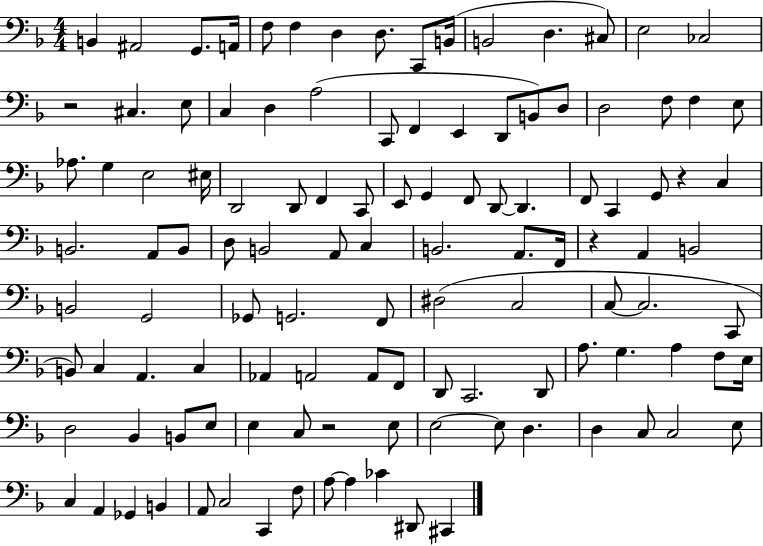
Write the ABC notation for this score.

X:1
T:
M:4/4
L:1/8
K:F clef=bass
=B,,2 ^A,,4 G,,3/2 =A,,/2 | F, F,2 D,2 D,3/2 C,, (=B,,/2 | =B,,4 D,3 ^C,) | E,4 _C,4 |
z4 ^C,3 E, | C,2 D,2 (A,4 | C,, F,,2 E,,2 D,, =B,,) D, | D,4 F, F,2 E, |
_A,3/2 G,2 E,4 ^E,/2 | D,,4 D,, F,,2 C,, | E,, G,,2 F,, D,,- D,,3 | F,, C,,2 G,, z2 C,2 |
=B,,6 A,, =B,, | D, =B,,4 A,, C,2 | =B,,6 A,,3/2 F,,/2 | z2 A,,2 =B,,4 |
=B,,4 G,,4 | _G,, =G,,6 F,, | (^D,4 C,4 | C,- C,6 C,, |
=B,,) C,2 A,,3 C,2 | _A,,2 =A,,4 =A,, F,, | D,, C,,6 D,, | A,3/2 G,3 A,2 F, E,/2 |
D,4 B,,2 =B,, E, | E,2 C, z4 E, | E,4- E, D,3 | D,2 C, C,4 E, |
C,2 A,,2 _G,,2 =B,,2 | A,, C,4 C,,2 F, | A,- A,2 _C2 ^D,, ^C,,2 |]